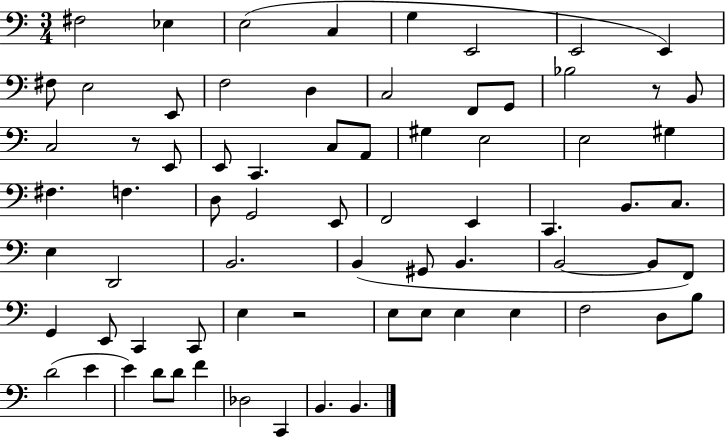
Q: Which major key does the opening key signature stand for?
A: C major